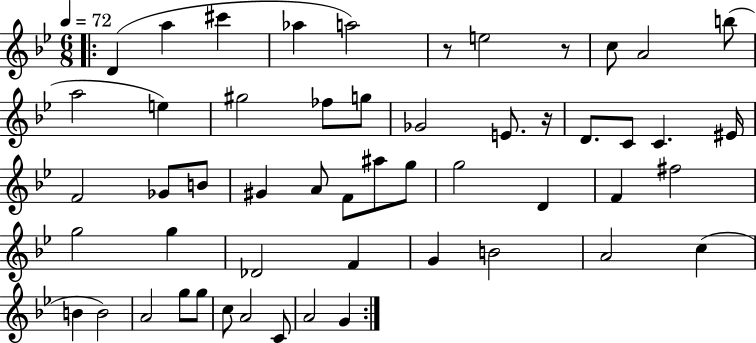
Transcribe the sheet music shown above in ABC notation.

X:1
T:
M:6/8
L:1/8
Q:1/4=72
K:Bb
|: (D2 a2 ^c'2 | _a2 =a4) | z =e4 z | c A4 (=b |
a4 =e2) | ^g4 _f =g | _G4 =E3/2 z/2 | D3/2 C C3 ^E/2 |
F4 _G =B | ^G2 A F ^a =g | g4 D2 | F2 ^f4 |
g4 g2 | _D4 F2 | G2 =B4 | A4 (c2 |
=B2 =B4) | A4 g g | c A4 C | A4 G2 :|